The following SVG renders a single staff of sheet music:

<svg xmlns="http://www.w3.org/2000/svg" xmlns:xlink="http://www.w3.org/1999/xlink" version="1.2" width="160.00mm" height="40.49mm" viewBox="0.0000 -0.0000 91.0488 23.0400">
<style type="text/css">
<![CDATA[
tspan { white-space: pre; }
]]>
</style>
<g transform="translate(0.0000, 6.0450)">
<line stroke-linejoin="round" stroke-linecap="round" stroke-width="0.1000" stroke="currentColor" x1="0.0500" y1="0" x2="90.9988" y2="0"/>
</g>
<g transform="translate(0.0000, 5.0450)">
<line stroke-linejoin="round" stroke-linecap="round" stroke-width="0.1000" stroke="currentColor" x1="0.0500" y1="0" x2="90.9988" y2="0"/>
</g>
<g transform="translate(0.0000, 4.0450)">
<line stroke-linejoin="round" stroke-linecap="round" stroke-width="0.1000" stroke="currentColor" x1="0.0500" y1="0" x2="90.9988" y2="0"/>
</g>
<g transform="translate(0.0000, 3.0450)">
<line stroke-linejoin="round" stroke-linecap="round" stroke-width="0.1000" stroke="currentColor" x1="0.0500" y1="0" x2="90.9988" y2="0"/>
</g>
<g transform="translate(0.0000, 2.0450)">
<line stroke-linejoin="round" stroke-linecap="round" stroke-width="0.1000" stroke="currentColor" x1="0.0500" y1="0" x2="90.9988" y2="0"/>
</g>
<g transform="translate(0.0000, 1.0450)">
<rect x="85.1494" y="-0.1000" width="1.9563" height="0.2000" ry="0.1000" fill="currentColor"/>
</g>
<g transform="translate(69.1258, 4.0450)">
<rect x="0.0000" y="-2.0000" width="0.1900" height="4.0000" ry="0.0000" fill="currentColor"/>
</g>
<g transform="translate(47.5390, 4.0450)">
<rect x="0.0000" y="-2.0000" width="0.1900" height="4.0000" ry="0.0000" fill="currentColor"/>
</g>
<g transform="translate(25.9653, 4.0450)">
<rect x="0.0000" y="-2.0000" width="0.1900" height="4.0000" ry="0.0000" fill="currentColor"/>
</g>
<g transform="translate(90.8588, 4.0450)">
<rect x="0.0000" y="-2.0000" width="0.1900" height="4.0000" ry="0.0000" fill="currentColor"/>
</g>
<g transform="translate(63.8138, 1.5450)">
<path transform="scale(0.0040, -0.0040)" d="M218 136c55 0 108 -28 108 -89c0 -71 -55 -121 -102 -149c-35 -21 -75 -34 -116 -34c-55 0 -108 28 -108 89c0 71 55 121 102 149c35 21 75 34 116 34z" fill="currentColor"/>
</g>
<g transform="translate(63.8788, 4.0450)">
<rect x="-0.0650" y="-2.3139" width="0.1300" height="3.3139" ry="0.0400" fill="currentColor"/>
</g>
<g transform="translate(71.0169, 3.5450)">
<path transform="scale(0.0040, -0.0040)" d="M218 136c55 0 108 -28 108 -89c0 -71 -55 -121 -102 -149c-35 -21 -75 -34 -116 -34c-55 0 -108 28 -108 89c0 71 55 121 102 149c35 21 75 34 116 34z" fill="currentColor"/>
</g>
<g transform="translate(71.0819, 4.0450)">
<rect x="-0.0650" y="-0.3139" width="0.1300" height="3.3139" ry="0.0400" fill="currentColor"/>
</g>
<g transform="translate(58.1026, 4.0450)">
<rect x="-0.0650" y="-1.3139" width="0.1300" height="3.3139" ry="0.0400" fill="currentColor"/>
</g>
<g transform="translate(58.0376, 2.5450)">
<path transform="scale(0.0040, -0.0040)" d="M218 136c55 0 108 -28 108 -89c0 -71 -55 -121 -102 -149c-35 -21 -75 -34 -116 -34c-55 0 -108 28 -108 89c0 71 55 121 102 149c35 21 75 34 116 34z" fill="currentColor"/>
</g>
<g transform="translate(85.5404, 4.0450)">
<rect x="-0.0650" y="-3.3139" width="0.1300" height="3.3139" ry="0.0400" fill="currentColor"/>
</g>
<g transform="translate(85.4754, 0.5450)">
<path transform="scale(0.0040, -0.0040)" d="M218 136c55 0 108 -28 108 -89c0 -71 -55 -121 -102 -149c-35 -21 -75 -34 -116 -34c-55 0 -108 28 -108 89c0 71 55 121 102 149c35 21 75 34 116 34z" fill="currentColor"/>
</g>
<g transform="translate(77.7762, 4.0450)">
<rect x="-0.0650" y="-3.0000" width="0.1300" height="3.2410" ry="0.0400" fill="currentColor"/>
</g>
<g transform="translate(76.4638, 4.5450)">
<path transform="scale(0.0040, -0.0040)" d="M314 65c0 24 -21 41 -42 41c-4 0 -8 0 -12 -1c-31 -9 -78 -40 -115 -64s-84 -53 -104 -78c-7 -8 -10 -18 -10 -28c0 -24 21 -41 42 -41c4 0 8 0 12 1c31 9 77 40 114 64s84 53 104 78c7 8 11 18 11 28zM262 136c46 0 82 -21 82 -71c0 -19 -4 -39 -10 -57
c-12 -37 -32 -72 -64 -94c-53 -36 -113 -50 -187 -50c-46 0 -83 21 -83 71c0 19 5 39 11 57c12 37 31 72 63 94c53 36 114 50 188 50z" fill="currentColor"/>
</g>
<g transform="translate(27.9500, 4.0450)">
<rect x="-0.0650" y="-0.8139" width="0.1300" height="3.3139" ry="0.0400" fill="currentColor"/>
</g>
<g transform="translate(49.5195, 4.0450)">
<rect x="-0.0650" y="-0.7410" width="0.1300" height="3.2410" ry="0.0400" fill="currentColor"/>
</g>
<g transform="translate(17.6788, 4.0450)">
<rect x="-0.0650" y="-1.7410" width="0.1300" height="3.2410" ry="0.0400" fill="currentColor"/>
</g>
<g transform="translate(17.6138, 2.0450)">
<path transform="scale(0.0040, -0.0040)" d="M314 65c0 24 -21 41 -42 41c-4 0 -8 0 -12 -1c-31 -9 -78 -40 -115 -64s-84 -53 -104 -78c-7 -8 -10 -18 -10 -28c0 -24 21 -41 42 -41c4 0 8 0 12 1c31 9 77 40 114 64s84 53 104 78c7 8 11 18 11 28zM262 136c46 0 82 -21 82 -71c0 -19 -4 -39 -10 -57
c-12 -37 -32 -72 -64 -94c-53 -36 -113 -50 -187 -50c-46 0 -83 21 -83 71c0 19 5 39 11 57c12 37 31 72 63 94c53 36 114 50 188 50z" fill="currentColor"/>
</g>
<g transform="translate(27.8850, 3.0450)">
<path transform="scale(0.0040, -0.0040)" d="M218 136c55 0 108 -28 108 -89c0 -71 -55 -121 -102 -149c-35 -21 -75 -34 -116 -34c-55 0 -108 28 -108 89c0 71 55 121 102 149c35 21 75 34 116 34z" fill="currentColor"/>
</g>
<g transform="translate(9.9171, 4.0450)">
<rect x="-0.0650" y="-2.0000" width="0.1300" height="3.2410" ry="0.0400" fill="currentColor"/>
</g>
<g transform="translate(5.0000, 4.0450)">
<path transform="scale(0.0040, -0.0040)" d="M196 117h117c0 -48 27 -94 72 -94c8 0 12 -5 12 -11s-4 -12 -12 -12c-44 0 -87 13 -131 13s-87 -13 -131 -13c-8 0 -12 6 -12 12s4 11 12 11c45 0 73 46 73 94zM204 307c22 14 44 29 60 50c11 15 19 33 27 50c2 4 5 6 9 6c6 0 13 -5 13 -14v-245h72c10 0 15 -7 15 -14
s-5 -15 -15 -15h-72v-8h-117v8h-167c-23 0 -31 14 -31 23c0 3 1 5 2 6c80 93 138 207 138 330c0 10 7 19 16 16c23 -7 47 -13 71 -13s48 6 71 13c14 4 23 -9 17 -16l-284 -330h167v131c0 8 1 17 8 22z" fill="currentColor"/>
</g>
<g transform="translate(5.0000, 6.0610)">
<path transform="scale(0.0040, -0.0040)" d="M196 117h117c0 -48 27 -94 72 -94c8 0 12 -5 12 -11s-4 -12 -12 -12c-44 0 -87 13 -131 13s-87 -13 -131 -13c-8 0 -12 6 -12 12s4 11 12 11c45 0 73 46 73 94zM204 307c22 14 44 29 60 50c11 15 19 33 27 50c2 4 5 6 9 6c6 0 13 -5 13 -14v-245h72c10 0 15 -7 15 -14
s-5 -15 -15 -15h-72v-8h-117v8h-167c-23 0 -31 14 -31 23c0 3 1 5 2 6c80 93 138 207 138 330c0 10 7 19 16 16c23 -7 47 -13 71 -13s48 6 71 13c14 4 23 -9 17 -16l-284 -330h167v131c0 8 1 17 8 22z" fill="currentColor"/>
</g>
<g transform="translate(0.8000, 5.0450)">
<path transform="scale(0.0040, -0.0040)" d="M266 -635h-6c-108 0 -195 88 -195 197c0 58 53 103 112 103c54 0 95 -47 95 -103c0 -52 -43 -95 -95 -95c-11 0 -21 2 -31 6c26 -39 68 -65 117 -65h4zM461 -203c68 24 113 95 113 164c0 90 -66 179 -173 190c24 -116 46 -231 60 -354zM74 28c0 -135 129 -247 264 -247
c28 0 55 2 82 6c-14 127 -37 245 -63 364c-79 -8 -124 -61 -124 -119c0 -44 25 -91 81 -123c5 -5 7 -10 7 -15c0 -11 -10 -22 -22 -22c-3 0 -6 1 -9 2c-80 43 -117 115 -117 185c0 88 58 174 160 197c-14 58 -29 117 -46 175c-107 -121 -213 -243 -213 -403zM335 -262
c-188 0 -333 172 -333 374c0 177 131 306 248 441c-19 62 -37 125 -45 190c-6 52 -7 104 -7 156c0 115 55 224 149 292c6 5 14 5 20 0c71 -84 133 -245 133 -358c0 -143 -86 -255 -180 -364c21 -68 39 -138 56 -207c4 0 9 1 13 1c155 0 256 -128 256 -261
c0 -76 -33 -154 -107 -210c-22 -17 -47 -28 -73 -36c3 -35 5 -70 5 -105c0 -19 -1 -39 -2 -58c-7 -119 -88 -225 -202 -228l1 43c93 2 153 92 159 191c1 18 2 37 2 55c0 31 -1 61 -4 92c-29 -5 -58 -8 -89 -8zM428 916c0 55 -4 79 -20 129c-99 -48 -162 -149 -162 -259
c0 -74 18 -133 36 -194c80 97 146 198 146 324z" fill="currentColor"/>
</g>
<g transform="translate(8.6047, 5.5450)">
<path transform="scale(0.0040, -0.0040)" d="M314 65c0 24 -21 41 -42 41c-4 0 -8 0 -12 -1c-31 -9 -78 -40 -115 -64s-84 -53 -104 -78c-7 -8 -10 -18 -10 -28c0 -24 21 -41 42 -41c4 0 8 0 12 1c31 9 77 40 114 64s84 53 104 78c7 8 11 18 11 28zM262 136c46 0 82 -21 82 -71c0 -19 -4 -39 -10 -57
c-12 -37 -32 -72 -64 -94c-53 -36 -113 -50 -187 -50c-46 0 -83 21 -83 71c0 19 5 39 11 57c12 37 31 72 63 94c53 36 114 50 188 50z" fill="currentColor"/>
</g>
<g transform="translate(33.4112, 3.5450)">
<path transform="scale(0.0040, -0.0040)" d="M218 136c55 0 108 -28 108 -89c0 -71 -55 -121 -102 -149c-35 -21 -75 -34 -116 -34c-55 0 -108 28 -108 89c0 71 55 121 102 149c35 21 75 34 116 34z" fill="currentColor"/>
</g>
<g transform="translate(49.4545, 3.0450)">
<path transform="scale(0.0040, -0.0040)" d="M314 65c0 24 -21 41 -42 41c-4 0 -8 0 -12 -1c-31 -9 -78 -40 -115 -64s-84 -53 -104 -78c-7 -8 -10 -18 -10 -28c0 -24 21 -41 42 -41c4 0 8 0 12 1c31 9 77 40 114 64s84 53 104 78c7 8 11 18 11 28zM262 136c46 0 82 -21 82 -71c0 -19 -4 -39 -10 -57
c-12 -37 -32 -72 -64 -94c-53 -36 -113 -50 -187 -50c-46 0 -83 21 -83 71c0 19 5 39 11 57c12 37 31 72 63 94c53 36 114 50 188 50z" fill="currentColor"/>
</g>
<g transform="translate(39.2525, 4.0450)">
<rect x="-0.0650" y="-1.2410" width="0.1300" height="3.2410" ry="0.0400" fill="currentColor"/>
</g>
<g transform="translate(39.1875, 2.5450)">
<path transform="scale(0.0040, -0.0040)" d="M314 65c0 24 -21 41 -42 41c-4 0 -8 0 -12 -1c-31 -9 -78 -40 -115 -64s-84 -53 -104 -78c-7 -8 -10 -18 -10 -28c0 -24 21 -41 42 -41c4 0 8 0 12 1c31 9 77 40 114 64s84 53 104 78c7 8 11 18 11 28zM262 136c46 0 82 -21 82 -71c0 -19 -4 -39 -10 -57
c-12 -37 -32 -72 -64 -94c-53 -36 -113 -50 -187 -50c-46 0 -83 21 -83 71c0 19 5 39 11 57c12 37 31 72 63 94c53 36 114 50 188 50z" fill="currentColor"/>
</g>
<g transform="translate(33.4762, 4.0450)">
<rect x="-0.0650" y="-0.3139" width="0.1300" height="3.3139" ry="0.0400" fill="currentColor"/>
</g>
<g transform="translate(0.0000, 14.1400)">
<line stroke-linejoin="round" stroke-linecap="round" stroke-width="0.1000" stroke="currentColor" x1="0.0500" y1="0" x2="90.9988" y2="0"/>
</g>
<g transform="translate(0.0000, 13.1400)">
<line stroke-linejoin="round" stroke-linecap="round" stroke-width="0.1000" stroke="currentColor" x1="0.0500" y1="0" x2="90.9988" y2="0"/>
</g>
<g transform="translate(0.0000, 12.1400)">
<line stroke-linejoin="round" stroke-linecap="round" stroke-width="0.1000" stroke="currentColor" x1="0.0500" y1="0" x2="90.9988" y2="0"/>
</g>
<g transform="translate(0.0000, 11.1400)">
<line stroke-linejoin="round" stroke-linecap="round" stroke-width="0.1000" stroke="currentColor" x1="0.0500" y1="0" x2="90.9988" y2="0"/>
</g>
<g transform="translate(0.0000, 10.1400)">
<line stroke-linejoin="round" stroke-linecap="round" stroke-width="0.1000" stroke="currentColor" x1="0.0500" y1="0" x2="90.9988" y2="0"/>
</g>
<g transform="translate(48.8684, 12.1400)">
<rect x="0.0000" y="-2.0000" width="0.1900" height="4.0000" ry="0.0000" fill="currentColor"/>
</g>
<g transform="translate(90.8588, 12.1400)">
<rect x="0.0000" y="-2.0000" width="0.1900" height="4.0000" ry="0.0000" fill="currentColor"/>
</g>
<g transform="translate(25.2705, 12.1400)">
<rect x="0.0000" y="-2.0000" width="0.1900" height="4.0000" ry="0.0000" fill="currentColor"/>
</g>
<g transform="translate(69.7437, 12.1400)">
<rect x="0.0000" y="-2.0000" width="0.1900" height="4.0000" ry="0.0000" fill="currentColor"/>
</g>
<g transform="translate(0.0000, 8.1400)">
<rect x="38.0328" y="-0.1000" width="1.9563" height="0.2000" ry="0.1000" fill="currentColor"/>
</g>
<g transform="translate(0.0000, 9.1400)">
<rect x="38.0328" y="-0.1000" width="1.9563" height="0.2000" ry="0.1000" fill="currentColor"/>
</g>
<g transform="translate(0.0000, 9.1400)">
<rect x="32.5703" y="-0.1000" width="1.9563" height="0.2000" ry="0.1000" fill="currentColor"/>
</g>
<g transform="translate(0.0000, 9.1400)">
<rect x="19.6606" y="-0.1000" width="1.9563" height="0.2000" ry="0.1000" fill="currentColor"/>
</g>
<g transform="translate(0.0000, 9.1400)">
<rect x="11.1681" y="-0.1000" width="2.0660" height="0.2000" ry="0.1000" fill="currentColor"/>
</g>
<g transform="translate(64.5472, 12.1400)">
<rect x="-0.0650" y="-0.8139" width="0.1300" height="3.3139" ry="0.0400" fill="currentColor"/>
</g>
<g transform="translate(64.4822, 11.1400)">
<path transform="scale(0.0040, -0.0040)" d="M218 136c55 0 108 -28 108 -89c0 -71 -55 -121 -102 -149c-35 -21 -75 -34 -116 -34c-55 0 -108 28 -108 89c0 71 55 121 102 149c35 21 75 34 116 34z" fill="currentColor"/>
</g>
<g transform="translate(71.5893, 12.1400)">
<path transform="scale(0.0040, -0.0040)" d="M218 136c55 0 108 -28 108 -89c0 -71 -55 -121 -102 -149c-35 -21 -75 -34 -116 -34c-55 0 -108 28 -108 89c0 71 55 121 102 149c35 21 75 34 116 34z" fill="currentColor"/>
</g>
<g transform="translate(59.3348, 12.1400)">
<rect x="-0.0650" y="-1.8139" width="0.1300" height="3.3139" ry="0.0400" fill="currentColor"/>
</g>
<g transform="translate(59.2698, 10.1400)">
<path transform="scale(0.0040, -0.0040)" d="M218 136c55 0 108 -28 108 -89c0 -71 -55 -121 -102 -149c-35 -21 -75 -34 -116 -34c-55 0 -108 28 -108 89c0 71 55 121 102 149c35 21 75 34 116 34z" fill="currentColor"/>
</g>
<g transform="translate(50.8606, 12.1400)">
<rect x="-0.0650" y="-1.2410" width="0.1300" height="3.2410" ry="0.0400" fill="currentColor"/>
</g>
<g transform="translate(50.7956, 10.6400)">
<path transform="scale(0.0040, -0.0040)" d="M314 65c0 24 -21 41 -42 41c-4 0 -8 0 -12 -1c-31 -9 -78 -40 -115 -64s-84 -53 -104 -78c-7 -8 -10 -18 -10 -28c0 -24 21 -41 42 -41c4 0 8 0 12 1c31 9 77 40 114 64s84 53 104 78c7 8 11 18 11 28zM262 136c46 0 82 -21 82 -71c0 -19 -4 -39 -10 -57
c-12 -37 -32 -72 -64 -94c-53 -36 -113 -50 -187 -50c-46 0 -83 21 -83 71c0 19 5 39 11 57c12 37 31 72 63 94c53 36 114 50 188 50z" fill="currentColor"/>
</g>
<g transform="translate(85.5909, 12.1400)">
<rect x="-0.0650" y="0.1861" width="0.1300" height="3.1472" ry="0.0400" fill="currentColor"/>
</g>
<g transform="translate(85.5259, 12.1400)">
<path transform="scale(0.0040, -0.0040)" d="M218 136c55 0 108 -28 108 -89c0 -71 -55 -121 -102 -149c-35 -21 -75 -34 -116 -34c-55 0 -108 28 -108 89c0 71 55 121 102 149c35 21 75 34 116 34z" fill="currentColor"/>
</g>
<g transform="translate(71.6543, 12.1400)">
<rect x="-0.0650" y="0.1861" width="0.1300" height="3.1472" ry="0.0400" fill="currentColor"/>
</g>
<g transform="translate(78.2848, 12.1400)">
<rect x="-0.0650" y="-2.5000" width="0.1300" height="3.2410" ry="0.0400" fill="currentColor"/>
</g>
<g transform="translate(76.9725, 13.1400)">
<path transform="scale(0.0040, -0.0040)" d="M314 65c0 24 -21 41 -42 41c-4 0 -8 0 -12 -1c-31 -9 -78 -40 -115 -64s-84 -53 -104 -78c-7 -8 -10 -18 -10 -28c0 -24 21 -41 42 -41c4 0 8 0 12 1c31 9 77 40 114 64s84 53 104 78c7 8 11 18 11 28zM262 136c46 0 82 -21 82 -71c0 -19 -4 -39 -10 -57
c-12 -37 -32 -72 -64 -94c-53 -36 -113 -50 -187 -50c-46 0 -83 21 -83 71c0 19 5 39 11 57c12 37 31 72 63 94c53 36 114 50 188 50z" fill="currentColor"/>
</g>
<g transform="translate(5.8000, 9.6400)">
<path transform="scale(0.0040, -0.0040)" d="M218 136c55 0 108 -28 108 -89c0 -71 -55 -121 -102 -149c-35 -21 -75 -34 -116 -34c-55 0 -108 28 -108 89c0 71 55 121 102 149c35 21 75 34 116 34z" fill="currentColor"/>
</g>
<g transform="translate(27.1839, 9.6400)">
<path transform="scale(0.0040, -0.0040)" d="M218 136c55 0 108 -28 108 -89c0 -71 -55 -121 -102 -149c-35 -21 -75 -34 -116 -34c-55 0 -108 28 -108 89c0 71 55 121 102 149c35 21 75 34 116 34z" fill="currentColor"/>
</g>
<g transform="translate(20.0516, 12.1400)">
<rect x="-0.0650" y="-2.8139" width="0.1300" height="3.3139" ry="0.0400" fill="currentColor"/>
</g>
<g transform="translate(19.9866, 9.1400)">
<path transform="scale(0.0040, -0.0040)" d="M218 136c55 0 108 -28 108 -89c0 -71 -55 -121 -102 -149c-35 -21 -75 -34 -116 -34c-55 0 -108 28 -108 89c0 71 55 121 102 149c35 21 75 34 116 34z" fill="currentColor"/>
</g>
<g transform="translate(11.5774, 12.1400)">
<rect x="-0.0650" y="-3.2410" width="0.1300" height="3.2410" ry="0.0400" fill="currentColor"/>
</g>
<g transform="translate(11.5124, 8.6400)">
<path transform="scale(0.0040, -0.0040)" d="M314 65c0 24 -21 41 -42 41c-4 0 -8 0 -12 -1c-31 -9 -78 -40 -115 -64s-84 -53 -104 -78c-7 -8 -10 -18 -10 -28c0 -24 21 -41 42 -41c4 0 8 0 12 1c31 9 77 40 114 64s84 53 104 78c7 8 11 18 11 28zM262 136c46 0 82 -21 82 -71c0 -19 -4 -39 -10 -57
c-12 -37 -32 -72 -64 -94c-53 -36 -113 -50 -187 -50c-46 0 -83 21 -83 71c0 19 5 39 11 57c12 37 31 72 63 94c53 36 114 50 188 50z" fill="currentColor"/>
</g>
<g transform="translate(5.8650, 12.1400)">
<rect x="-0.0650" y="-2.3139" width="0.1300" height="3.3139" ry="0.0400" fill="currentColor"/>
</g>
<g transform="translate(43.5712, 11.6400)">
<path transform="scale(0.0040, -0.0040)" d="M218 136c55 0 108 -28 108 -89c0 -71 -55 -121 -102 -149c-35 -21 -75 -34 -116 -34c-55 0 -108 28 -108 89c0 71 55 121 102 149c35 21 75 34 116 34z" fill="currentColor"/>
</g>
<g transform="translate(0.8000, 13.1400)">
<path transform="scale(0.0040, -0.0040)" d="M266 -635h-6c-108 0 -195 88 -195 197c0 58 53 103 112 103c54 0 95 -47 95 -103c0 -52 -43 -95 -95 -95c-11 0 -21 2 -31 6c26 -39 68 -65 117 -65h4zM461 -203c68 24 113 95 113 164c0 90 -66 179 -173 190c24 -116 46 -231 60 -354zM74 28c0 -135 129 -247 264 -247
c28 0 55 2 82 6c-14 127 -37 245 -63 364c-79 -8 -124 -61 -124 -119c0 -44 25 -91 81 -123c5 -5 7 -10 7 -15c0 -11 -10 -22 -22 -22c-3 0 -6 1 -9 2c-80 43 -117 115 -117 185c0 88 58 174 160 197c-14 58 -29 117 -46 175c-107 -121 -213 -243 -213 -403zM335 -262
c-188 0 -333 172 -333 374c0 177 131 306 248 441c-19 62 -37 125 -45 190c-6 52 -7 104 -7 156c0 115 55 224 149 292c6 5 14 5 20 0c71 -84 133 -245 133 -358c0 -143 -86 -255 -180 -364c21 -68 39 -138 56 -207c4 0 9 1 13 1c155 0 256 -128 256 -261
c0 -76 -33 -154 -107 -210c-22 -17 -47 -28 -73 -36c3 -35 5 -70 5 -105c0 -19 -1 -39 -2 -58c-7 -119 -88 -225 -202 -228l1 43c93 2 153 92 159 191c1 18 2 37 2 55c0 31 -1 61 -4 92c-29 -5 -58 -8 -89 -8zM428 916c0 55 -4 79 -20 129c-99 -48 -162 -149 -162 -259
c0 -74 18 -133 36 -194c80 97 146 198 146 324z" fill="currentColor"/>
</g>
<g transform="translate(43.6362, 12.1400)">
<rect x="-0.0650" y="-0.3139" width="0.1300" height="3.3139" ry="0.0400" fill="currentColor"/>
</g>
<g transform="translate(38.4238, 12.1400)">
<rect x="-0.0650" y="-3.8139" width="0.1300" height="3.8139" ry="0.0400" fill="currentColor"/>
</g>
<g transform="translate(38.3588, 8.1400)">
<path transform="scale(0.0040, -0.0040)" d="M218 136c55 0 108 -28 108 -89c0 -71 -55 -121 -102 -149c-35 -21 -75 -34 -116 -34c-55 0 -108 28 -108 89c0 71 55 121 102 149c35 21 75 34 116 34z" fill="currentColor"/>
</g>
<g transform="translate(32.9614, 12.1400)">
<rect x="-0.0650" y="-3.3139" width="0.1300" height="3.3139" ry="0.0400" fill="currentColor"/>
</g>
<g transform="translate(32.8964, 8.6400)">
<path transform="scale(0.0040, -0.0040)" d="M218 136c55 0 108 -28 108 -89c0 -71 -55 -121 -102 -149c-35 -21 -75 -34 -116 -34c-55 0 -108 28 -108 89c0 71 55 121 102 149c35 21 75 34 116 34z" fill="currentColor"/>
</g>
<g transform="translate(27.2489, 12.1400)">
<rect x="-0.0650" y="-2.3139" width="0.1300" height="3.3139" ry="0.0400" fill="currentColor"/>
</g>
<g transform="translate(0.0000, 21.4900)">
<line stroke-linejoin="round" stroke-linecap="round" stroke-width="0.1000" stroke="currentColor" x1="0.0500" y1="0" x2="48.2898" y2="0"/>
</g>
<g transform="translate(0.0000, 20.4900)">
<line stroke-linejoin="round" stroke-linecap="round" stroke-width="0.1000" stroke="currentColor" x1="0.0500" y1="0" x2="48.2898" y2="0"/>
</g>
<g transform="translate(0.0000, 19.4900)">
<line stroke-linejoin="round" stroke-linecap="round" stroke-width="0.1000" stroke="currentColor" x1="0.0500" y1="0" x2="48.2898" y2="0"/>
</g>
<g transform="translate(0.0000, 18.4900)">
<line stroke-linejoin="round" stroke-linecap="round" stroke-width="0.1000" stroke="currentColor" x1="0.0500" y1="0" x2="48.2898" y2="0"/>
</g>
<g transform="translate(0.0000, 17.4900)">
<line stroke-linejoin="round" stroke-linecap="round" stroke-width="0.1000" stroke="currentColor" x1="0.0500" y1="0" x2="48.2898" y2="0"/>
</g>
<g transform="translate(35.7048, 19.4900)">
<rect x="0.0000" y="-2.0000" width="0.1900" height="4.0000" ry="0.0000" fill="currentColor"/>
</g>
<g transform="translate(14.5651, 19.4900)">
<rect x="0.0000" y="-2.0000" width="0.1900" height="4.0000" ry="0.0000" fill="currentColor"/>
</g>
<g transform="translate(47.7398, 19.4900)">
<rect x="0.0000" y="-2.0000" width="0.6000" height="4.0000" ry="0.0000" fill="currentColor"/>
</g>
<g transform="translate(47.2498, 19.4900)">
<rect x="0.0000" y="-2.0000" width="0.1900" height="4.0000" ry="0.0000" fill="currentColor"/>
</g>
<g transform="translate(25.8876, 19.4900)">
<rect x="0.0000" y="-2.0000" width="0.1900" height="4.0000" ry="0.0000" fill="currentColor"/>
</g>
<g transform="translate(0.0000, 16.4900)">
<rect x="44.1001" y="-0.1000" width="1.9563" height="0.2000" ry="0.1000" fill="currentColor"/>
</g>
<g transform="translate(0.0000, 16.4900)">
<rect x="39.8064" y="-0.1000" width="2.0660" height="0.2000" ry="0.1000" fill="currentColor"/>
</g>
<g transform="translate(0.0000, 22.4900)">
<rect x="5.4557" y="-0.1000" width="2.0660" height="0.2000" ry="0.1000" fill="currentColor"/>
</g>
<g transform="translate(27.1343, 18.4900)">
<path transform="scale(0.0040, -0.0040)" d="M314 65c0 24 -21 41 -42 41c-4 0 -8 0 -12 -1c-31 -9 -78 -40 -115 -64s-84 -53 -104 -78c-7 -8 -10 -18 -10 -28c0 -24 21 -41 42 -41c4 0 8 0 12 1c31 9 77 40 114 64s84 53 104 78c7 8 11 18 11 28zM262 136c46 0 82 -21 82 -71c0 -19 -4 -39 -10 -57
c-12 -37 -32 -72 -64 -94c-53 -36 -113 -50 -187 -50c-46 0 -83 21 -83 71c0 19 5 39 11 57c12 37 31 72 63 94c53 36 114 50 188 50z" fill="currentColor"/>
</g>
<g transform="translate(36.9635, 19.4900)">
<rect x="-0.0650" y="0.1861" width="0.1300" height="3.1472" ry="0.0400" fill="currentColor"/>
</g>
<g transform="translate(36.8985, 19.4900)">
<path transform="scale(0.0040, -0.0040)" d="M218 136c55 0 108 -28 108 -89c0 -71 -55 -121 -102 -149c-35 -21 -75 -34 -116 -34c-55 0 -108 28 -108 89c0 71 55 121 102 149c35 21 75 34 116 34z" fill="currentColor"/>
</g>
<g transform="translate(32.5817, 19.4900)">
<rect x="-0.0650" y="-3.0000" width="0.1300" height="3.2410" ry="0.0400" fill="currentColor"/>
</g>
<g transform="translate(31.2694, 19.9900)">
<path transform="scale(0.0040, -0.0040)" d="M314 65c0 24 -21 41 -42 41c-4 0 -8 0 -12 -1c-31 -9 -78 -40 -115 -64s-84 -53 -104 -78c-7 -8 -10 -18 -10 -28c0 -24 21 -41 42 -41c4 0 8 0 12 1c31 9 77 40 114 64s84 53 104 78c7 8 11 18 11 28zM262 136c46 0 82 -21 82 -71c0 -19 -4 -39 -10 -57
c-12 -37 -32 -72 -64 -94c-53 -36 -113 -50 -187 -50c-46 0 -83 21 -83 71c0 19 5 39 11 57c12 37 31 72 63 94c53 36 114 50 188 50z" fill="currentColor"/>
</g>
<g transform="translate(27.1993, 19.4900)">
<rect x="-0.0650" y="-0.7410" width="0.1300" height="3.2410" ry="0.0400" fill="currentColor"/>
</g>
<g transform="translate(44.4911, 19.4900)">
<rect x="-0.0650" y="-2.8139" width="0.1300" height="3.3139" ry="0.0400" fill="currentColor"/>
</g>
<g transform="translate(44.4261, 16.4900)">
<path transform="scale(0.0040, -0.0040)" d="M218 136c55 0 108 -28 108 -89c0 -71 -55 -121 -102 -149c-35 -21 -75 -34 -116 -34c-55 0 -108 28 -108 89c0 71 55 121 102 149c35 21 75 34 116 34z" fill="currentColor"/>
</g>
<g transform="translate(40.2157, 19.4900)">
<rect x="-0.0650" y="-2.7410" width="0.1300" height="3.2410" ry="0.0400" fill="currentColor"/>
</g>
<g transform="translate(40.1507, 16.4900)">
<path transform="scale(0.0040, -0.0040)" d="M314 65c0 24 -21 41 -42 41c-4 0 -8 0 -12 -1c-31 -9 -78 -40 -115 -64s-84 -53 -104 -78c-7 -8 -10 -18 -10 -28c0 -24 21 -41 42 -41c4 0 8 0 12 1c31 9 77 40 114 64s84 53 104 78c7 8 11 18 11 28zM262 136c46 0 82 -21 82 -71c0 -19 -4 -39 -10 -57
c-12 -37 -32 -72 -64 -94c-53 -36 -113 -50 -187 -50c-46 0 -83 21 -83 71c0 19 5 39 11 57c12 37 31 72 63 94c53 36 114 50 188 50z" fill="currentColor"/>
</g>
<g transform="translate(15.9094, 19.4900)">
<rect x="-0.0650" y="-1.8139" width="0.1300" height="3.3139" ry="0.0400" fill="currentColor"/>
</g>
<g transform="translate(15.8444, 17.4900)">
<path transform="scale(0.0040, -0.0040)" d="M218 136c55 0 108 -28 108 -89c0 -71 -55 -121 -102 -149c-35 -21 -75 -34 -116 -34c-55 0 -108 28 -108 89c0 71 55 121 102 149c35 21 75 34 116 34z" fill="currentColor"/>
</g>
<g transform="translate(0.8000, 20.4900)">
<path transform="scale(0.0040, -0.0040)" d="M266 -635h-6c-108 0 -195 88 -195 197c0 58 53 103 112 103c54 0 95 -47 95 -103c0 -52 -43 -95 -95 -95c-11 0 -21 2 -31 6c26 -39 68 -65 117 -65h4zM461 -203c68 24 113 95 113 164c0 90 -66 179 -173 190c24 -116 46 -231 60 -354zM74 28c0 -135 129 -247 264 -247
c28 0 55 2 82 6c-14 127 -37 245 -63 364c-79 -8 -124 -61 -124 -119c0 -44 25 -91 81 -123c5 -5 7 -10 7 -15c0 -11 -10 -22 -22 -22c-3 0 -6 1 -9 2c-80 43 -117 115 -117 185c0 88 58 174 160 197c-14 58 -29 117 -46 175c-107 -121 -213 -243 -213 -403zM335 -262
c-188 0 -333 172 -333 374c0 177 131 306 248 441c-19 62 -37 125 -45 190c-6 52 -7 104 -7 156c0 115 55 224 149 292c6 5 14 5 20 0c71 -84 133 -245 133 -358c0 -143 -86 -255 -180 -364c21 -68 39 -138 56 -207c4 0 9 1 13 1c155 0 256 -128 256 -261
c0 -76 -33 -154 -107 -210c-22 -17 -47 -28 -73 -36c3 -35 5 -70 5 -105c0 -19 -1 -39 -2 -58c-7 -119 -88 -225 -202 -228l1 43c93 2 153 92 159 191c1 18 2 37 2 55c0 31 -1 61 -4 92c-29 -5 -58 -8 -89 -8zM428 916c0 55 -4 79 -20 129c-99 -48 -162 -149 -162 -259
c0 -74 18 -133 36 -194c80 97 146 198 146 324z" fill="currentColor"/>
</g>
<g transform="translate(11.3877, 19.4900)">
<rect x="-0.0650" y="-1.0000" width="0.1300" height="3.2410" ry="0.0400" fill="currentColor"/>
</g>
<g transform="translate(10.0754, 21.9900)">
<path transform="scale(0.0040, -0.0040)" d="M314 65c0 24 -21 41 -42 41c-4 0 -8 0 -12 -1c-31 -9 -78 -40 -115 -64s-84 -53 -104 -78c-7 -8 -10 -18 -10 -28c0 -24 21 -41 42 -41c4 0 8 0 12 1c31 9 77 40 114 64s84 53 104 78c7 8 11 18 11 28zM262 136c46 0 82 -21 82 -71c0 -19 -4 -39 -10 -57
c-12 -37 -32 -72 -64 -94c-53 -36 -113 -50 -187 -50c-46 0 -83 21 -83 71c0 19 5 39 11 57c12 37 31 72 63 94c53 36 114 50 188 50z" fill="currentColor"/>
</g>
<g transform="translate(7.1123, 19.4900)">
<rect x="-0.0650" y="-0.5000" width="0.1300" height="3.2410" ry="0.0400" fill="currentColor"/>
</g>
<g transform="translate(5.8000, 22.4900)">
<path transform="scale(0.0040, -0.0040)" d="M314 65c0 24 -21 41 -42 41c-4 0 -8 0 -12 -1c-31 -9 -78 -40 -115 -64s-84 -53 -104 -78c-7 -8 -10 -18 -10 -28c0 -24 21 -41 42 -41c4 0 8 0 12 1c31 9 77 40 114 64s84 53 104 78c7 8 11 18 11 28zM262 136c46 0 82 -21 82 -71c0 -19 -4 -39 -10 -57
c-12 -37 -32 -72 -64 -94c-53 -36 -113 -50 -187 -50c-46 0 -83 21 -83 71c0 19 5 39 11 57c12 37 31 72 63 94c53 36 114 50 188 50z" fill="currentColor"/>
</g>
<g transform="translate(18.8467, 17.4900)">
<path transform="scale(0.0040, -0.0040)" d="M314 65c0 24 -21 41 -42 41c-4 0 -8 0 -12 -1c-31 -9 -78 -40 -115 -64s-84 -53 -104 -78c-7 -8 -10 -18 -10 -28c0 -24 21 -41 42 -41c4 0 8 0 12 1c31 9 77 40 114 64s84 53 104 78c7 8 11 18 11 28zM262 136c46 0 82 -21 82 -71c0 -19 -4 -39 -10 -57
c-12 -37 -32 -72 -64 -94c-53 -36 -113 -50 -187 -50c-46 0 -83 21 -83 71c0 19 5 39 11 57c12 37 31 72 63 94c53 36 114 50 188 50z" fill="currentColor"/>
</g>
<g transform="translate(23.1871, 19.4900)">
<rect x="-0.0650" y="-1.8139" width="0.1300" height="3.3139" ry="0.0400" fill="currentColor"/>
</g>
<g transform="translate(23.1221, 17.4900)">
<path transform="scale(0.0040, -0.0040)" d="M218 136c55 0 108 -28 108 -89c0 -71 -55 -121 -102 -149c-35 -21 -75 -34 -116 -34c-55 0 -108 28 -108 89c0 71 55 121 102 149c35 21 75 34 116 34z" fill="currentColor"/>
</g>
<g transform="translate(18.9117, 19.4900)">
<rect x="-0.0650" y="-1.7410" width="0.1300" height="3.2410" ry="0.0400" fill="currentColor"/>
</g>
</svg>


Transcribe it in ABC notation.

X:1
T:
M:4/4
L:1/8
K:C
F4 f4 | d2 c2 e4 | d4 e2 g2 | c2 A4 b2 |
g2 b4 a2 | g2 b2 c'2 c2 | e4 f2 d2 | B2 G4 B2 |
C4 D4 | f2 f4 f2 | d4 A4 | B2 a4 a2 |]